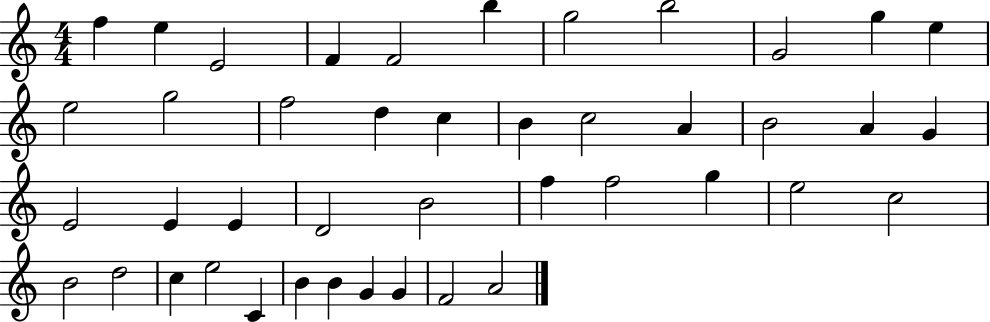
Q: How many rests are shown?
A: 0